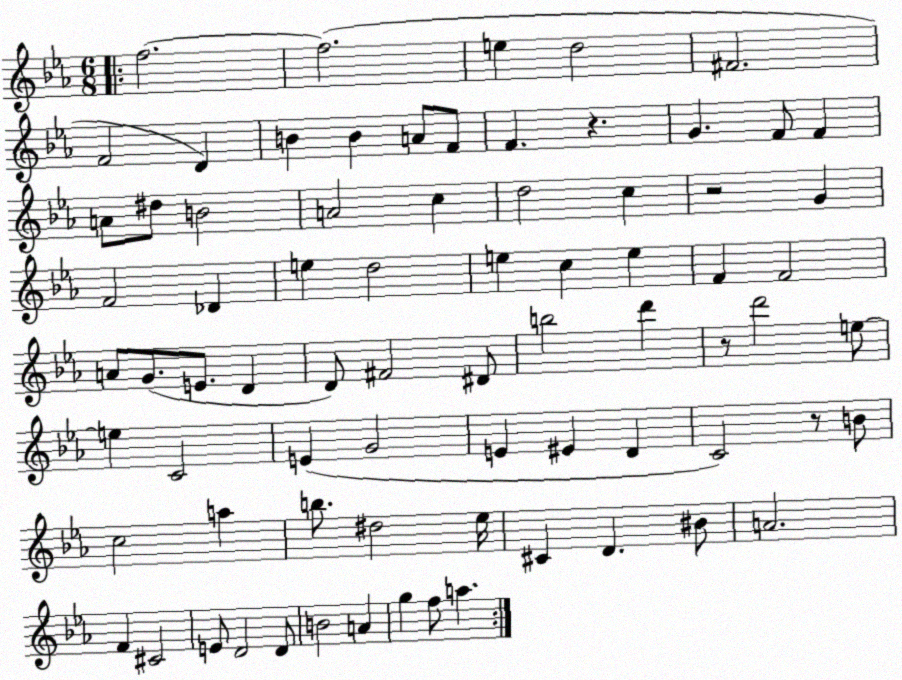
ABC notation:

X:1
T:
M:6/8
L:1/8
K:Eb
|: f6- | (f6 | =e2 d4 | ^F6 |
F4 D2) | =B2 =B2 =A F | F3 z3 | G3 F F2 |
=A ^d =B4 | =A4 c2 | d4 c2 | z4 G2 |
F4 _D2 | =e2 d4 | =e2 c2 =e2 | F2 F4 |
=A (G3/2 =E3/2 D2 | D) ^F4 ^D | =b4 d'2 | z d'4 =e- |
=e2 C4 | (=E2 G4 | =E2 ^E2 D2 | C4) z =B |
c4 =a2 | =b3/2 ^d4 e/2 | ^C2 D3 ^B | =A6 |
F2 ^C4 | =E D4 D | =B4 =A2 | g2 f =a3 :|